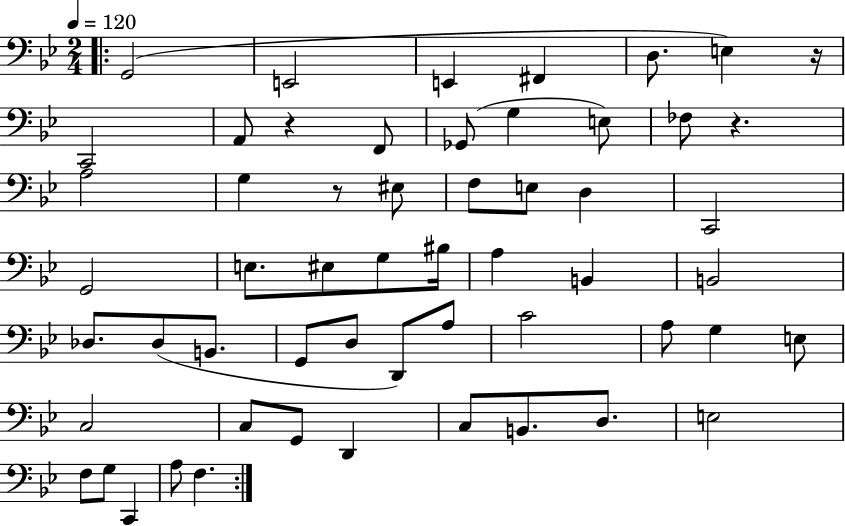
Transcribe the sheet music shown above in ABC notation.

X:1
T:
M:2/4
L:1/8
Q:1/4=120
K:Bb clef=bass
|: (G,,4 | =E,,4 | =E,,2 ^F,,2 | D,3/2 =E,2) z/2 |
C,,4 | A,, z2 F,, | (_G,, =G,2 =E,) | _F, z3 |
A,4 | G,2 z ^E, | F, =E, D,2 | C,,4 |
G,,4 | =E,3/2 ^E, G, ^B,/2 | A,2 =B,,2 | =B,,4 |
_D,3/2 (_D, =B,,3/2 | G,, D, D,,) A, | C4 | A, G,2 =E, |
C,4 | C, G,, D,,2 | C, =B,,3/2 D,3/2 | =E,4 |
F, G, C,,2 | A, F,3 :|